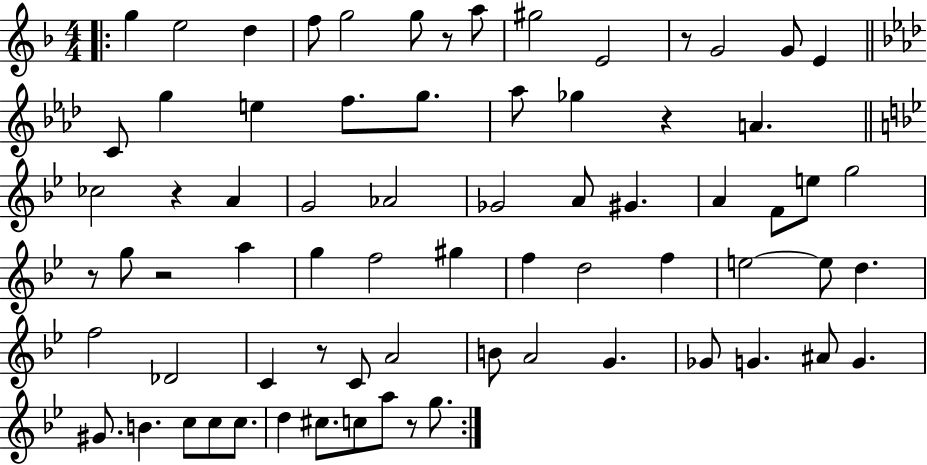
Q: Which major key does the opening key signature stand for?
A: F major